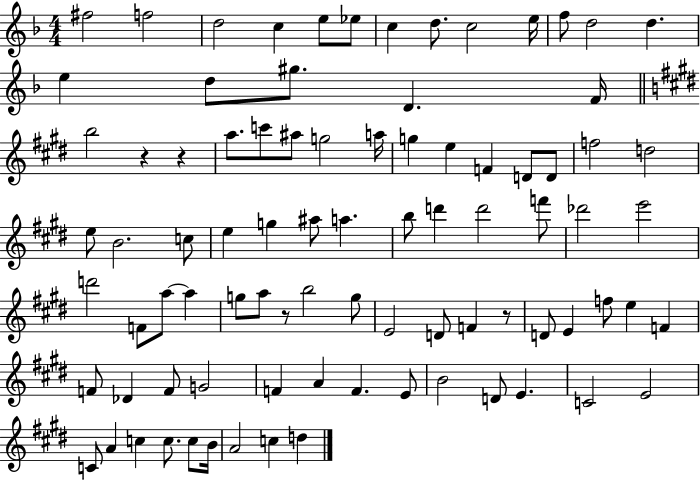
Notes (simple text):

F#5/h F5/h D5/h C5/q E5/e Eb5/e C5/q D5/e. C5/h E5/s F5/e D5/h D5/q. E5/q D5/e G#5/e. D4/q. F4/s B5/h R/q R/q A5/e. C6/e A#5/e G5/h A5/s G5/q E5/q F4/q D4/e D4/e F5/h D5/h E5/e B4/h. C5/e E5/q G5/q A#5/e A5/q. B5/e D6/q D6/h F6/e Db6/h E6/h D6/h F4/e A5/e A5/q G5/e A5/e R/e B5/h G5/e E4/h D4/e F4/q R/e D4/e E4/q F5/e E5/q F4/q F4/e Db4/q F4/e G4/h F4/q A4/q F4/q. E4/e B4/h D4/e E4/q. C4/h E4/h C4/e A4/q C5/q C5/e. C5/e B4/s A4/h C5/q D5/q